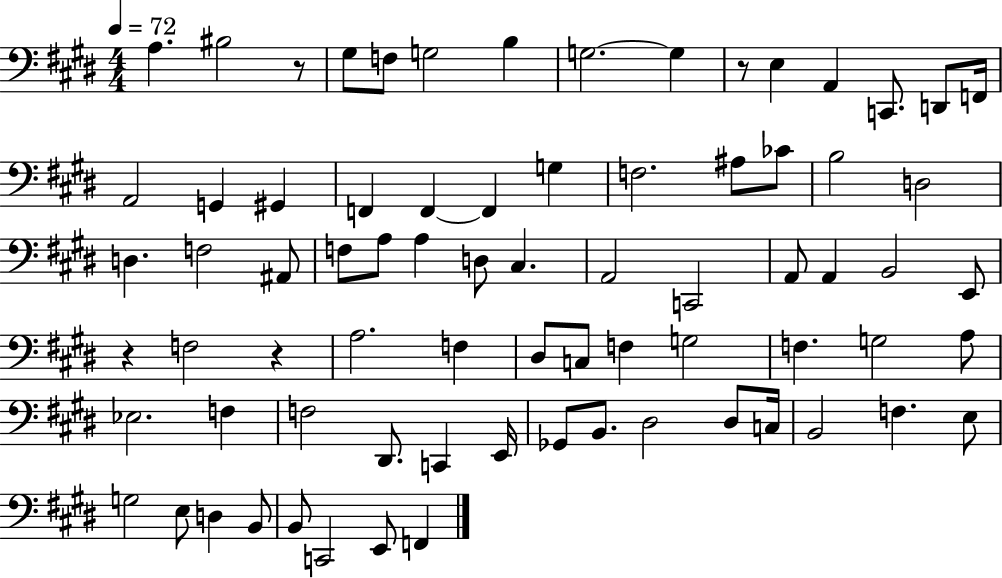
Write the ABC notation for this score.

X:1
T:
M:4/4
L:1/8
Q:1/4=72
K:E clef=bass
A,3 ^B,4 z | G, =F, =G,4 B,2 | =G,6- =G,2 | z E,2 A,,2 =C,,3/2 =D,, =F,,/2 |
A,,4 =G,,2 ^G,,2 | =F,,2 =F,,2- =F,,2 =G,2 | =F,6 ^A, _C | B,4 =D,4 |
=D,3 =F,4 ^A,, | =F, A, A,2 =D, C,3 | A,,4 =C,,4 | A,, A,,2 B,,4 E,, |
z2 =F,4 z2 | A,6 =F,2 | D, =C, =F,2 =G,4 | =F,3 =G,4 A, |
_E,6 =F,2 | =F,4 D,,3/2 =C,,2 E,,/2 | _G,, B,,3/2 D,4 D, =C,/2 | B,,4 =F,3 E, |
=G,4 E, =D,2 B,, | B,, =C,,4 E,, =F,,2 |]